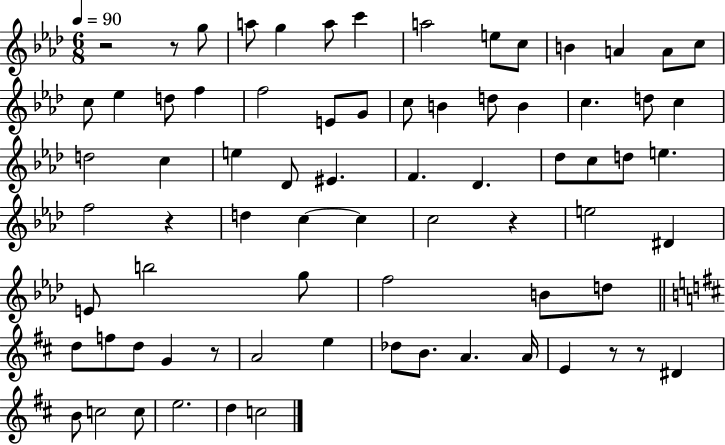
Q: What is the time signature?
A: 6/8